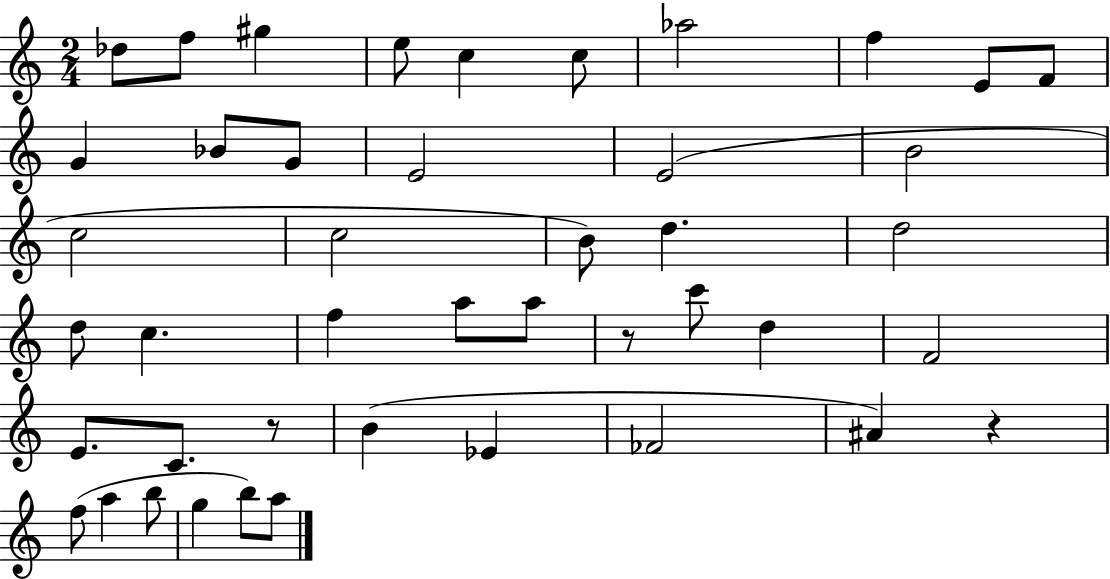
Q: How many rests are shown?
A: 3